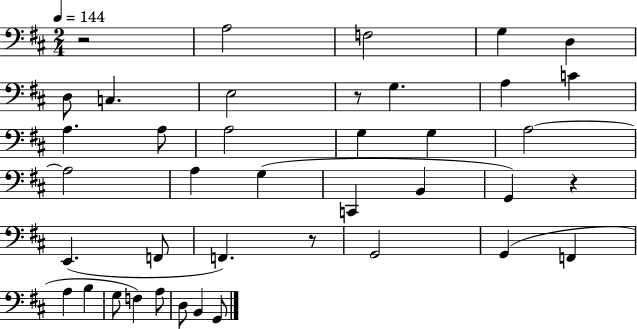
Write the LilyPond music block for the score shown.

{
  \clef bass
  \numericTimeSignature
  \time 2/4
  \key d \major
  \tempo 4 = 144
  r2 | a2 | f2 | g4 d4 | \break d8 c4. | e2 | r8 g4. | a4 c'4 | \break a4. a8 | a2 | g4 g4 | a2~ | \break a2 | a4 g4( | c,4 b,4 | g,4) r4 | \break e,4.( f,8 | f,4.) r8 | g,2 | g,4( f,4 | \break a4 b4 | g8 f4) a8 | d8 b,4 g,8 | \bar "|."
}